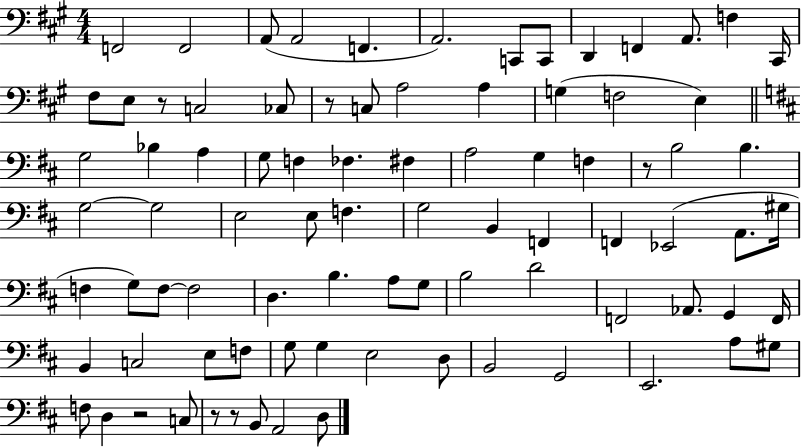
F2/h F2/h A2/e A2/h F2/q. A2/h. C2/e C2/e D2/q F2/q A2/e. F3/q C#2/s F#3/e E3/e R/e C3/h Cb3/e R/e C3/e A3/h A3/q G3/q F3/h E3/q G3/h Bb3/q A3/q G3/e F3/q Fb3/q. F#3/q A3/h G3/q F3/q R/e B3/h B3/q. G3/h G3/h E3/h E3/e F3/q. G3/h B2/q F2/q F2/q Eb2/h A2/e. G#3/s F3/q G3/e F3/e F3/h D3/q. B3/q. A3/e G3/e B3/h D4/h F2/h Ab2/e. G2/q F2/s B2/q C3/h E3/e F3/e G3/e G3/q E3/h D3/e B2/h G2/h E2/h. A3/e G#3/e F3/e D3/q R/h C3/e R/e R/e B2/e A2/h D3/e